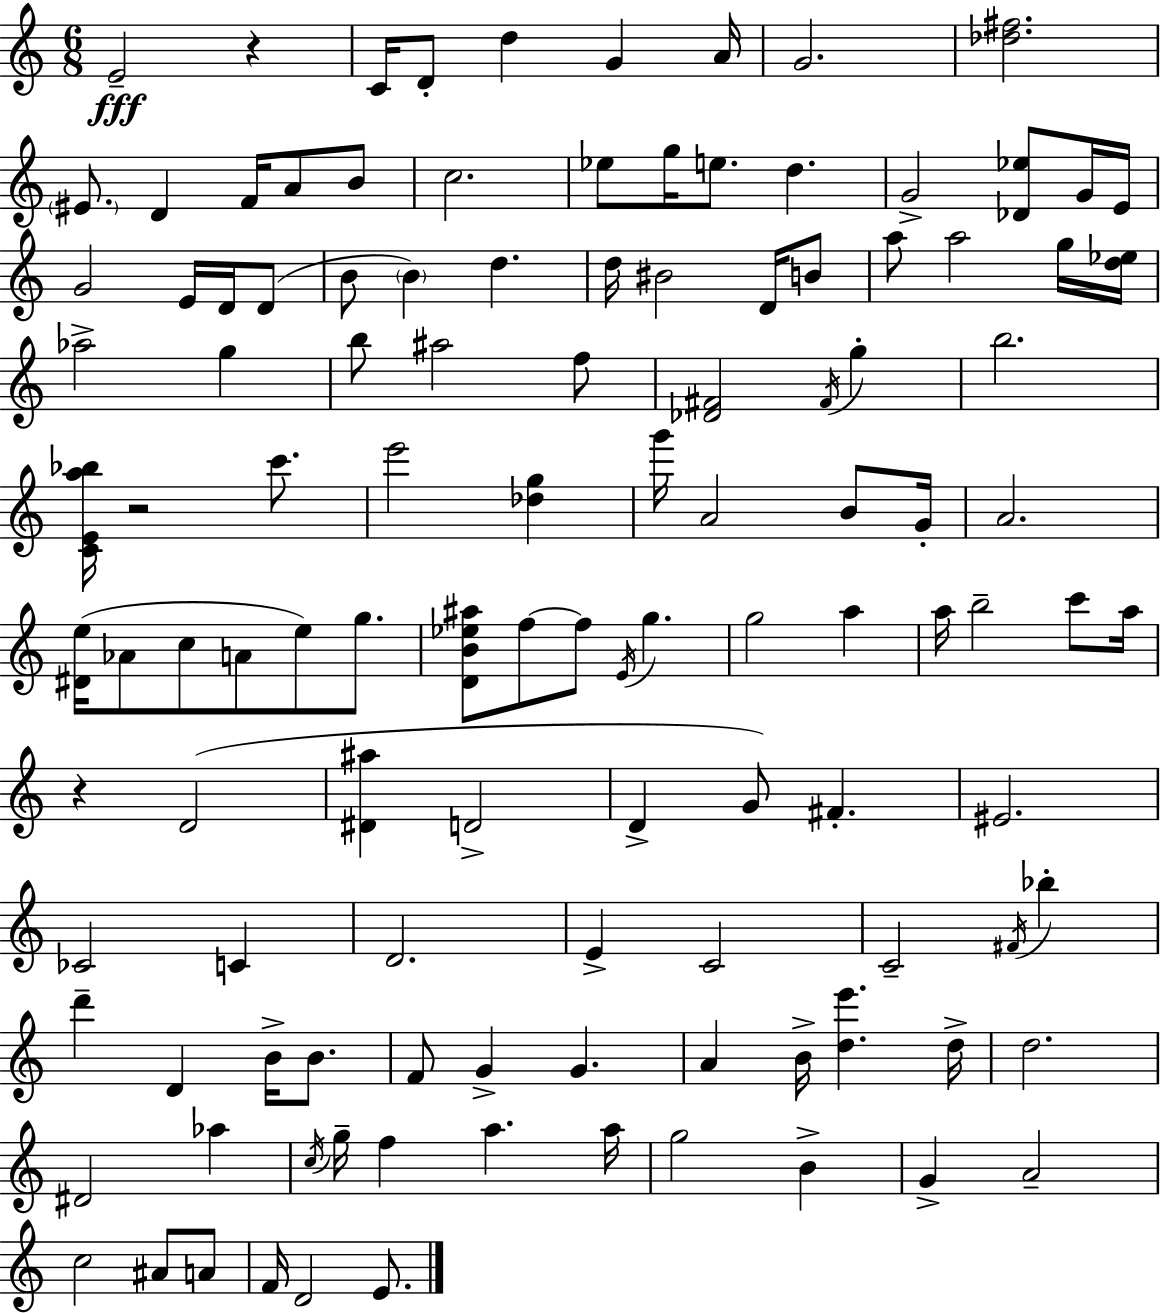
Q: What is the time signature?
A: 6/8